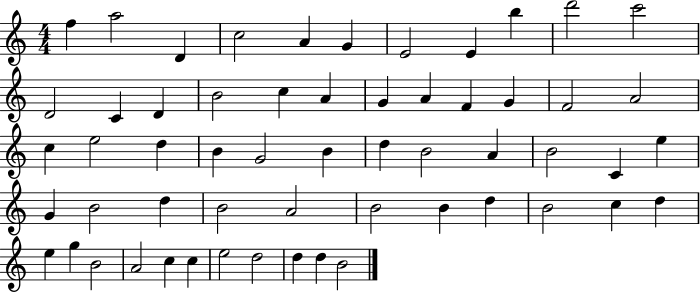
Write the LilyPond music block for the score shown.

{
  \clef treble
  \numericTimeSignature
  \time 4/4
  \key c \major
  f''4 a''2 d'4 | c''2 a'4 g'4 | e'2 e'4 b''4 | d'''2 c'''2 | \break d'2 c'4 d'4 | b'2 c''4 a'4 | g'4 a'4 f'4 g'4 | f'2 a'2 | \break c''4 e''2 d''4 | b'4 g'2 b'4 | d''4 b'2 a'4 | b'2 c'4 e''4 | \break g'4 b'2 d''4 | b'2 a'2 | b'2 b'4 d''4 | b'2 c''4 d''4 | \break e''4 g''4 b'2 | a'2 c''4 c''4 | e''2 d''2 | d''4 d''4 b'2 | \break \bar "|."
}